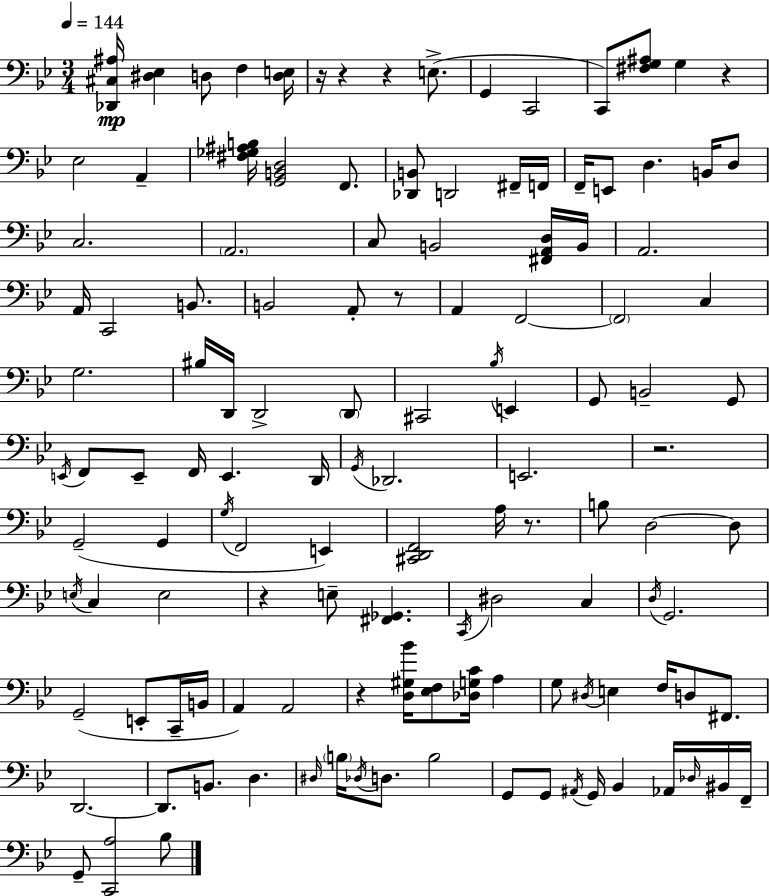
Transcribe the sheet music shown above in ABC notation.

X:1
T:
M:3/4
L:1/8
Q:1/4=144
K:Gm clef=bass
!mp![_D,,^C,^A,]/2 [^D,E,]2 =D, F,2 [=D,=E,]/2 | z/2 z2 z2 (!accent!=E,3/2 | G,,2 C,,4 | C,,) [^F,G,^A,] G,2 z2 |
E,4 !tenuto!A,,2 | [^F,_G,^A,=B,]/2 [=G,,=B,,D,]4 =F,,3/2 | [_D,,=B,,] =D,,4 !tenuto!^F,,/2 =F,,/2 | !tenuto!F,,/2 =E,, D,3 =B,,/2 D, |
C,6 | A,,6 | C, =B,,4 [^F,,A,,D,]/2 =B,,/2 | A,,6 |
A,,/2 C,,4 =B,,3/2 | =B,,4 .A,, z | A,,2 F,,4- | F,,4 C,2 |
G,6 | ^B,/2 D,,/2 !accent!D,,4 D,, | ^C,,4 {/B,/2} =E,,2 | G,, !tenuto!=B,,4 G,, |
{/=E,,/2} F,, !tenuto!=E,, F,,/2 =E,,3 D,,/2 | {/G,,/2} _D,,6 | =E,,6 | z6 |
(!tenuto!G,,4 G,,2 | {/G,/2} F,,4 =E,,2) | [^C,,D,,F,,]4 A,/2 z3/2 | =B, D,4- D, |
{/=E,/2} C,2 =E,4 | z2 !tenuto!=E, [^F,,_G,,]3 | {/C,,/2} ^D,4 C,2 | {/D,/2} G,,6 |
(!tenuto!G,,4 .=E,, !tenuto!C,,/2 =B,,/2 | A,,2) A,,4 | z2 [D,^G,B]/2 [E,F,] [_D,=G,C]/2 A,2 | G, {/^D,/2} =E,2 F,/2 =D, ^F,,3/2 |
D,,6- | D,,3/2 =B,,3/2 D,3 | {^D,/2} =B,/2 {/_D,/2} =D,3/2 =B,4 | G,, G,, {/^A,,/2} G,,/2 B,,2 _A,,/2 {_D,/2} ^B,,/2 !tenuto!F,,/2 |
!tenuto!G,, [C,,A,]4 B, |]